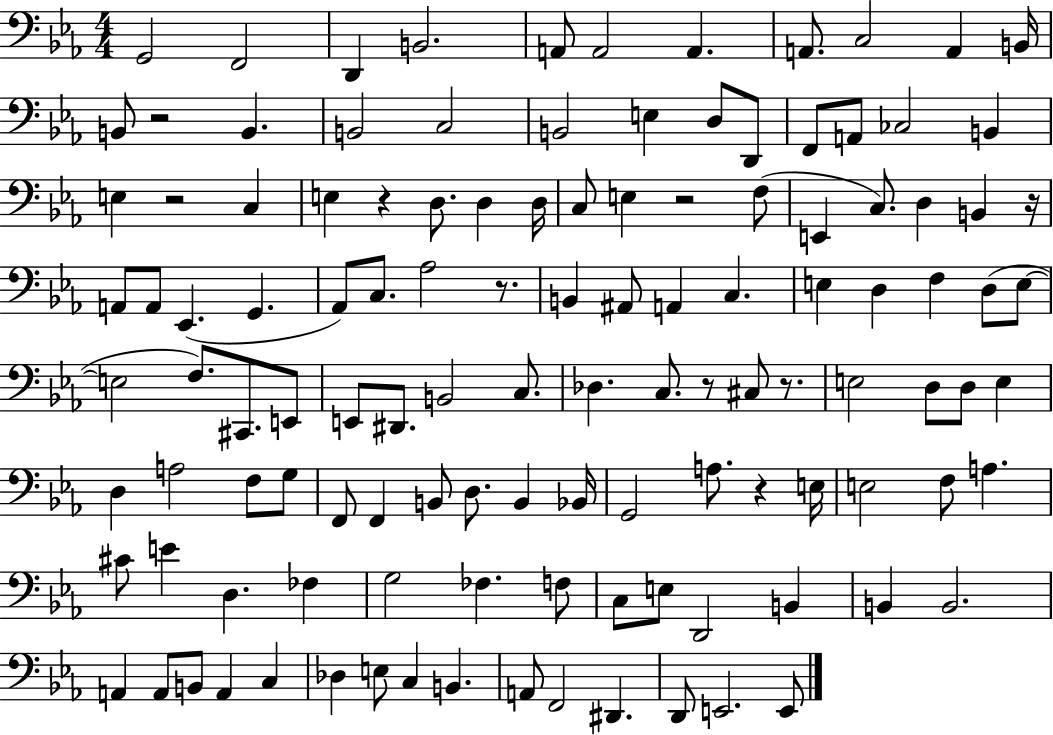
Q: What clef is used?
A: bass